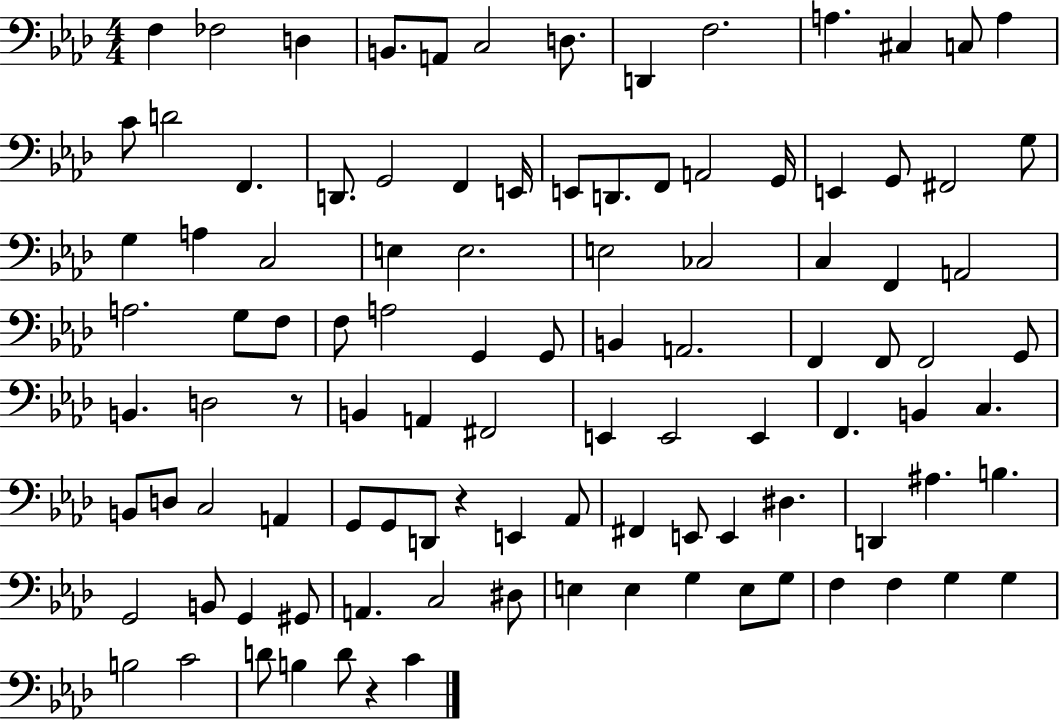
X:1
T:
M:4/4
L:1/8
K:Ab clef=bass
F,2 _F,4 =D,2 | =B,,3/2 =A,, C,4 =D,3/2 | =D,,2 F,6 | =A,3 ^C,2 =C, =A,2 |
C =D4 F,,3 | =D,,3/2 G,,4 F,,2 =E,,/2 | =E,, =D,,3/2 F,, =A,,4 G,,/2 | =E,,2 G,, ^F,,4 G, |
G,2 =A,2 C,4 | =E,2 =E,6 | =E,4 _C,4 | C,2 F,,2 =A,,4 |
=A,6 G, F, | F, =A,4 G,,2 G,, | =B,,2 =A,,6 | F,,2 F,, F,,4 G,, |
=B,,3 =D,4 z | =B,,2 =A,,2 ^F,,4 | =E,,2 =E,,4 =E,,2 | F,,3 =B,,2 C,3 |
=B,, =D, C,4 =A,,2 | G,, G,, =D,, z2 =E,,2 A,, | ^F,,2 =E,, =E,,2 ^D,3 | =D,,2 ^A,3 =B,3 |
G,,4 =B,, G,,2 ^G,, | =A,,3 C,4 ^D, | =E,2 =E,2 G,2 =E, G, | F,2 F,2 G,2 G,2 |
=B,4 C4 | =D =B,2 =D z2 C2 |]